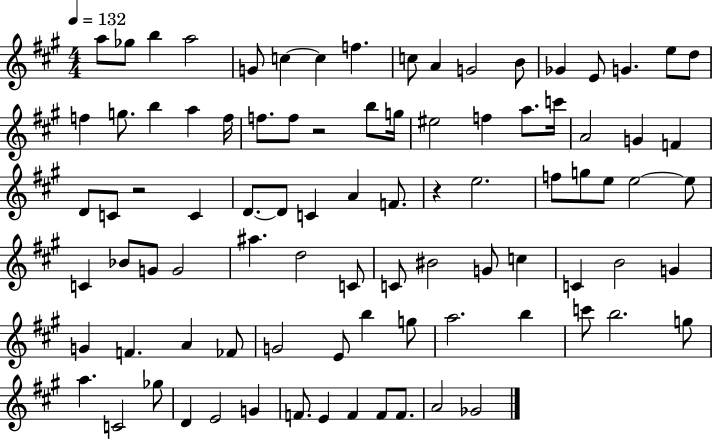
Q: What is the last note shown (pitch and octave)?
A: Gb4